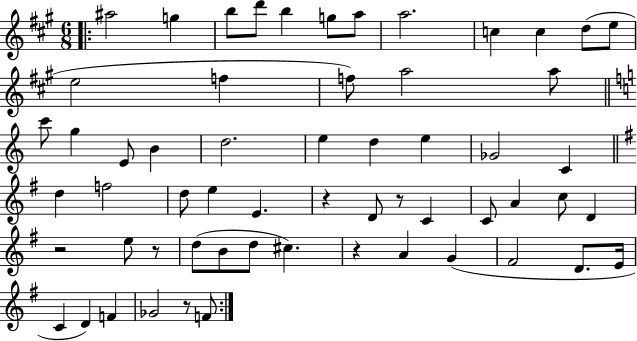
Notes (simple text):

A#5/h G5/q B5/e D6/e B5/q G5/e A5/e A5/h. C5/q C5/q D5/e E5/e E5/h F5/q F5/e A5/h A5/e C6/e G5/q E4/e B4/q D5/h. E5/q D5/q E5/q Gb4/h C4/q D5/q F5/h D5/e E5/q E4/q. R/q D4/e R/e C4/q C4/e A4/q C5/e D4/q R/h E5/e R/e D5/e B4/e D5/e C#5/q. R/q A4/q G4/q F#4/h D4/e. E4/s C4/q D4/q F4/q Gb4/h R/e F4/e